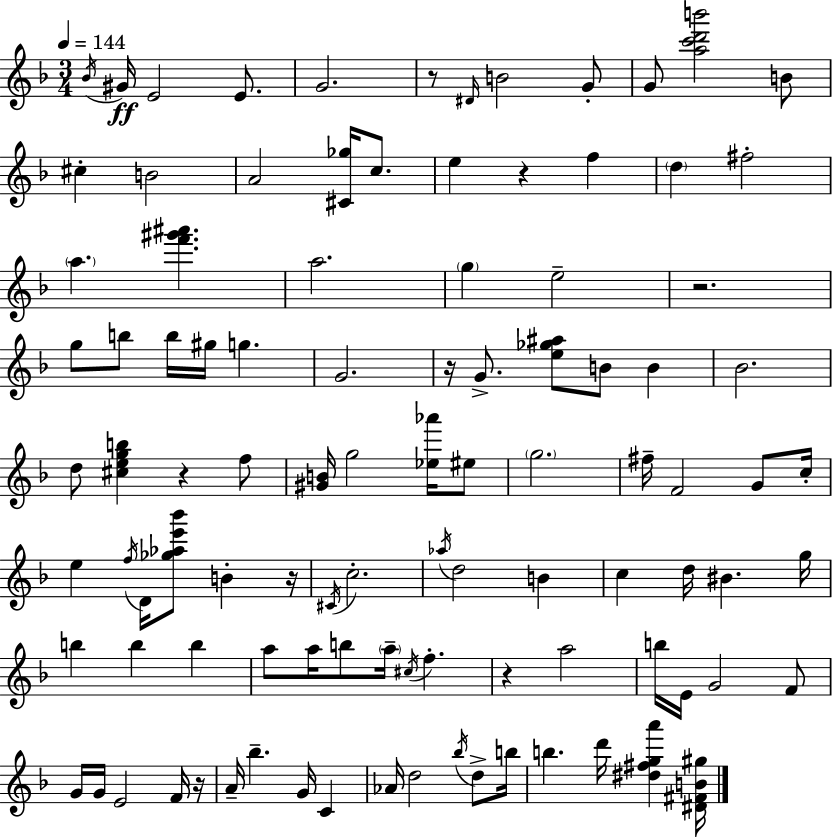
{Bb4/s} G#4/s E4/h E4/e. G4/h. R/e {D#4/s} B4/h G4/e G4/e [A5,C6,D6,B6]/h B4/e C#5/q B4/h A4/h [C#4,Gb5]/s C5/e. E5/q R/q F5/q D5/q F#5/h A5/q. [F6,G#6,A#6]/q. A5/h. G5/q E5/h R/h. G5/e B5/e B5/s G#5/s G5/q. G4/h. R/s G4/e. [E5,Gb5,A#5]/e B4/e B4/q Bb4/h. D5/e [C#5,E5,G5,B5]/q R/q F5/e [G#4,B4]/s G5/h [Eb5,Ab6]/s E#5/e G5/h. F#5/s F4/h G4/e C5/s E5/q {F5/s} D4/s [Gb5,Ab5,E6,Bb6]/e B4/q R/s {C#4/s} C5/h. {Ab5/s} D5/h B4/q C5/q D5/s B#4/q. G5/s B5/q B5/q B5/q A5/e A5/s B5/e A5/s {C#5/s} F5/q. R/q A5/h B5/s E4/s G4/h F4/e G4/s G4/s E4/h F4/s R/s A4/s Bb5/q. G4/s C4/q Ab4/s D5/h {Bb5/s} D5/e B5/s B5/q. D6/s [D#5,F#5,G5,A6]/q [D#4,F#4,B4,G#5]/s